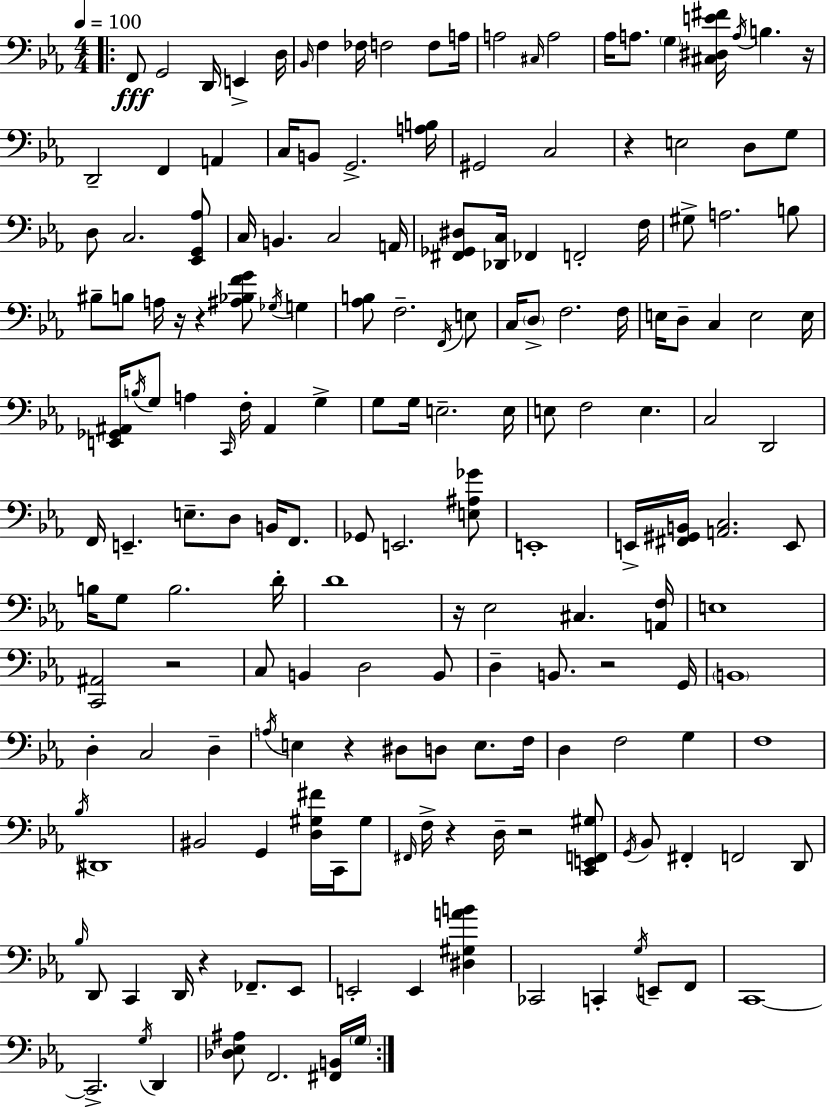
X:1
T:
M:4/4
L:1/8
Q:1/4=100
K:Eb clef=bass
|: !fff!F,, G,,4 D,,/2 !accent!=E,,2 D,/2 | {B,,/2} F,2 _F,/2 =F,4 =F, =A,/2 | =A,4 {^C,/2} =A,4 | A,/2 =A,3/2 G,2 [^C,^D,=E^F]/2 {/=A,/2} =B,3 z/2 |
!tenuto!D,,4 F,,2 =A,,2 | C,/2 =B,, !accent!G,,6 [=A,=B,]/2 | ^G,,4 C,4 | z2 =E,4 D, G, |
D, C,6 [E,,G,,A,] | C,/2 =B,,3 C,4 =A,,/2 | [^F,,_G,,^D,] [_D,,C,]/2 _F,,2 .=F,,4 =F,/2 | !accent!^G, =A,6 =B, |
!tenuto!^B, =B, =A,/2 z/2 z2 [^A,_B,FG] {/_G,/2} =G,2 | [A,=B,] !tenuto!F,6 {/F,,/2} =E, | C,/2 !accent!D, F,6 F,/2 | =E,/2 !tenuto!D, C,2 =E,4 =E,/2 |
[=E,,_G,,^A,,]/2 {/=B,/2} =G, =A,2 {C,,/2} .F,/2 ^A,,2 !accent!=G,2 | G, G,/2 !tenuto!=E,6 =E,/2 | =E, F,4 =E,3 | C,4 D,,4 |
F,,/2 !tenuto!=E,,3 !tenuto!=E,3/2 D, =B,,/2 F,,3/2 | _G,, =E,,6 [=E,^A,_G] | .=E,,8 | !accent!=E,,/2 [^F,,^G,,=B,,]/2 [=A,,C,]6 =E,, |
=B,/2 G, =B,6 .D/2 | D8 | z/2 E,4 ^C,3 [=A,,F,]/2 | =E,8 |
[C,,^A,,]4 z4 | C, =B,,2 D,4 =B,, | !tenuto!D,2 =B,,3/2 z4 G,,/2 | =B,,8 |
.D,2 C,4 !tenuto!D,2 | {/=A,/2} =E,2 z2 ^D, =D, =E,3/2 F,/2 | D,2 F,4 G,2 | F,8 |
{/B,/2} ^D,,8 | ^B,,4 G,,2 [D,^G,^F]/2 C,,/2 ^G, | {^F,,/2} !accent!=F,/2 z2 !tenuto!D,/2 z4 [C,,=E,,=F,,^G,] | {/G,,/2} B,, .^F,,2 =F,,4 D,, |
{B,/2} D,, C,,2 D,,/2 z2 !tenuto!_F,,3/2 E,, | .=E,,4 =E,,2 [^D,^G,=A=B]2 | _C,,4 .=C,,2 {/G,/2} !tenuto!=E,, F,, | C,,8- |
!accent!C,,6 {/G,/2} D,,2 | [_D,E,^A,] F,,6 [^F,,=B,,]/2 G,/2 :|